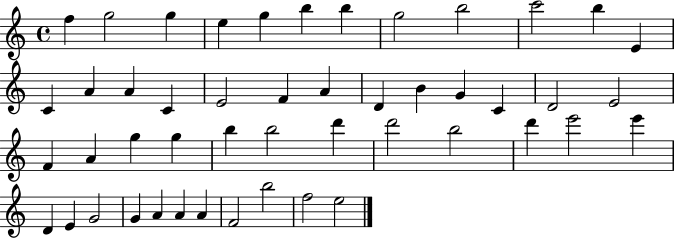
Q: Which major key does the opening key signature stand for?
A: C major